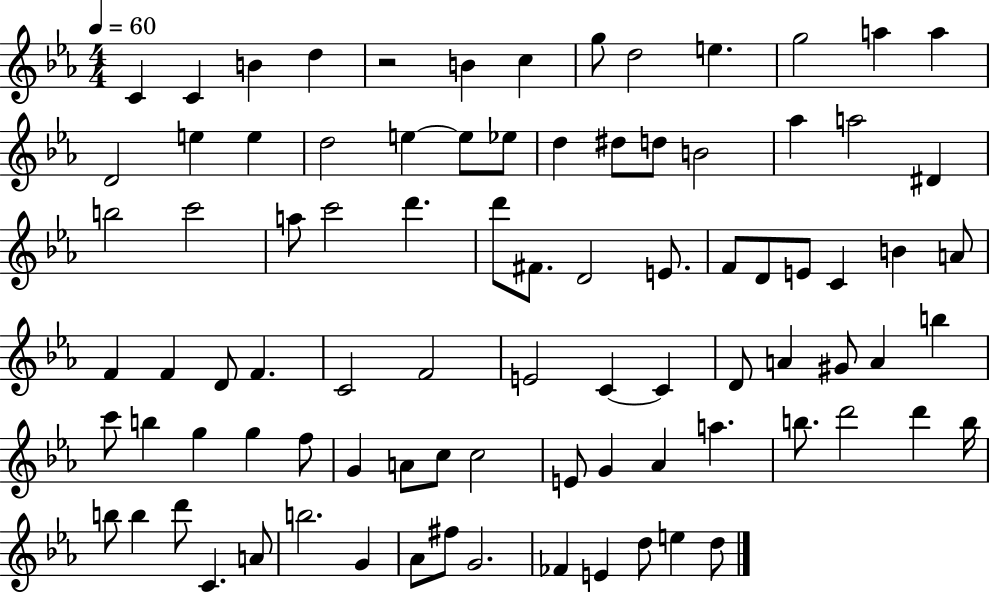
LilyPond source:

{
  \clef treble
  \numericTimeSignature
  \time 4/4
  \key ees \major
  \tempo 4 = 60
  c'4 c'4 b'4 d''4 | r2 b'4 c''4 | g''8 d''2 e''4. | g''2 a''4 a''4 | \break d'2 e''4 e''4 | d''2 e''4~ e''8 ees''8 | d''4 dis''8 d''8 b'2 | aes''4 a''2 dis'4 | \break b''2 c'''2 | a''8 c'''2 d'''4. | d'''8 fis'8. d'2 e'8. | f'8 d'8 e'8 c'4 b'4 a'8 | \break f'4 f'4 d'8 f'4. | c'2 f'2 | e'2 c'4~ c'4 | d'8 a'4 gis'8 a'4 b''4 | \break c'''8 b''4 g''4 g''4 f''8 | g'4 a'8 c''8 c''2 | e'8 g'4 aes'4 a''4. | b''8. d'''2 d'''4 b''16 | \break b''8 b''4 d'''8 c'4. a'8 | b''2. g'4 | aes'8 fis''8 g'2. | fes'4 e'4 d''8 e''4 d''8 | \break \bar "|."
}